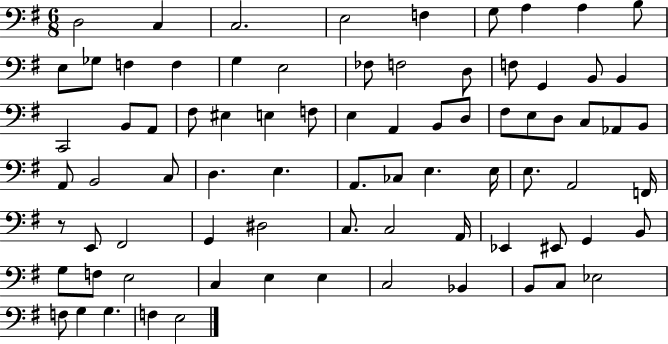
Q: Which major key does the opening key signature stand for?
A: G major